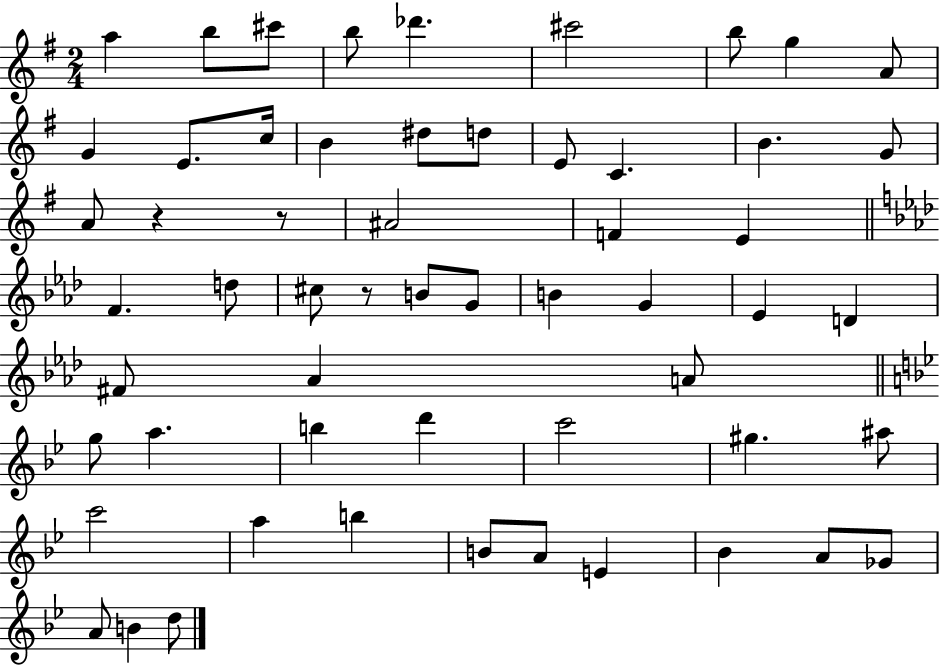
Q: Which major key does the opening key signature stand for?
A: G major